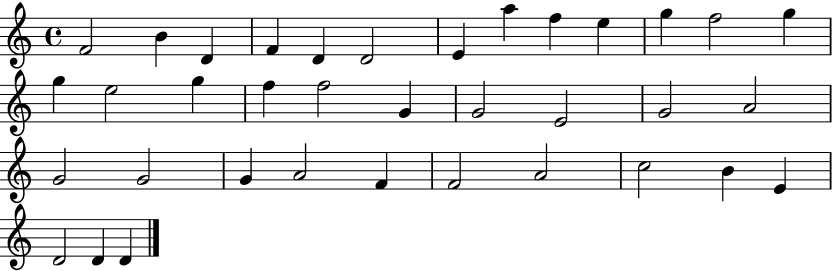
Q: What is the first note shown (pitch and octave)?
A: F4